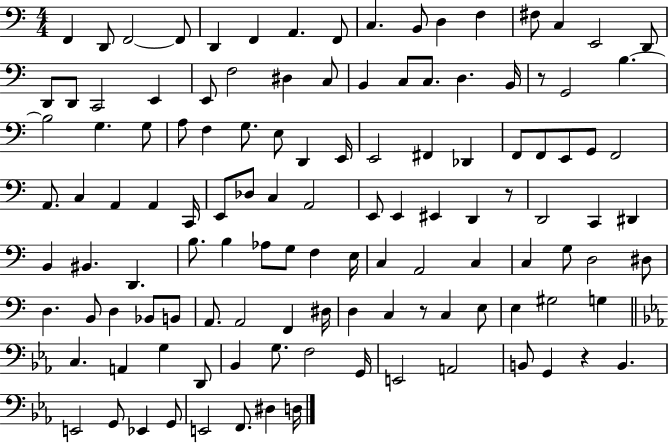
X:1
T:
M:4/4
L:1/8
K:C clef=bass
F,,2 D,, F,,4- F,, | D,,2 F,,2 A,,3 F,, | C,3 B,, D,2 F,2 | ^F, C,2 E,,4 D,, |
D,, D,, C,,4 E,,2 | E,, F,4 ^D,2 C, | B,,2 C, C,3/2 D,3 B,,/2 | z G,,4 B,3- |
B,4 G,3 G, | A, F,2 G,3/2 E, D,,2 E,,/2 | E,,4 ^F,,2 _D,,2 | F,, F,, E,, G,, F,,4 |
A,,3/2 C,2 A,,2 A,,2 C,,/2 | E,, _D, C,2 A,,4 | E,, E,,2 ^E,,2 D,,2 z | D,,4 C,,2 ^D,,2 |
B,,2 ^B,,3 D,,3 | B,3/2 B,2 _A, G, F,2 E,/2 | C,2 A,,4 C,2 | C,2 G, D,4 ^D, |
D,3 B,, D,2 _B,, =B,, | A,,3/2 A,,4 F,,2 ^D,/2 | D,2 C,2 z C,2 E, | E,2 ^G,4 =G,2 ||
K:Eb clef=bass
C,3 =A,,2 G,2 D,, | B,,2 G,3/2 F,4 G,,/2 | =E,,4 =A,,4 | =B,, G,,2 z2 =B,,3 |
=E,,4 G,, _E,,2 G,, | =E,,4 F,,3/2 ^D,2 =D,/2 |]